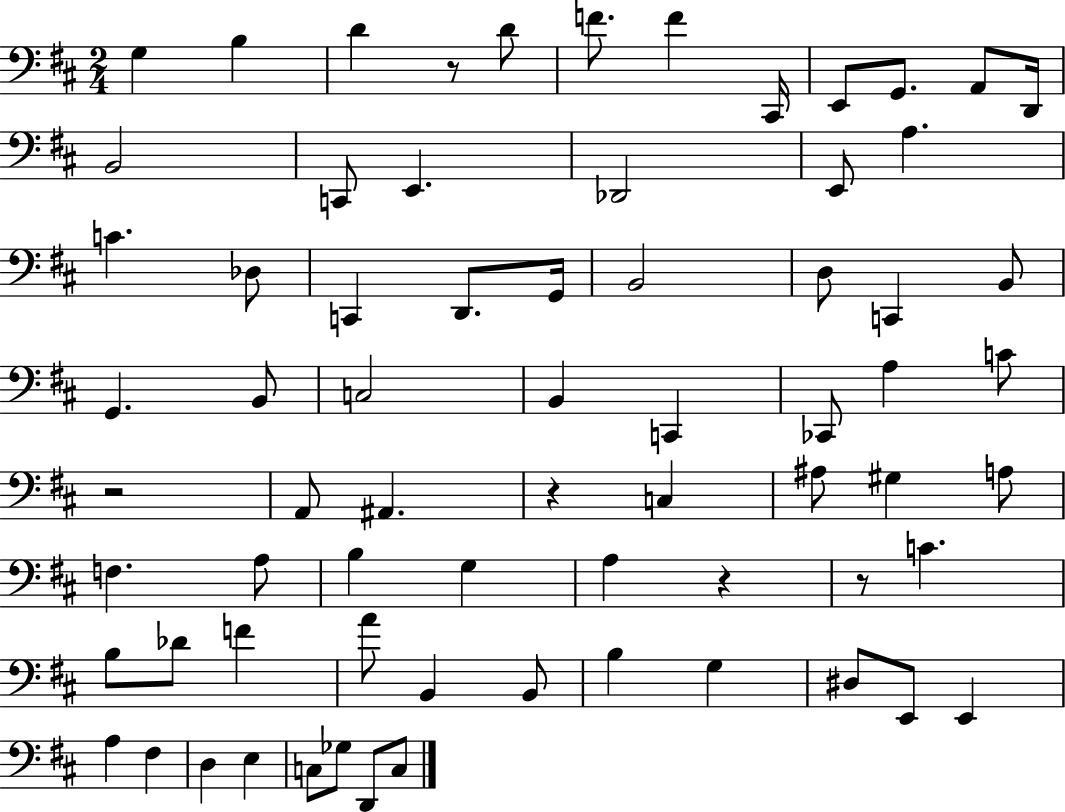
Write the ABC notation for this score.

X:1
T:
M:2/4
L:1/8
K:D clef=bass
G,2 B,2 | D2 z D | =F3/2 =F2 C,,/2 | E,, G,,3/2 A,, D,,/2 |
B,,4 | =C,, E,,3 | _D,,4 | E,, A,3 |
=C3 _D, | =C,,2 D,,3/2 G,,/2 | B,,4 | D, =C,,2 B,, |
G,,3 B,, | =C,4 | B,,2 =C,,2 | _C,, A,2 =C |
z4 | A,, ^A,,3 | z2 =C,2 | ^A, ^G,2 =A, |
=F,3 A, | B,2 G,2 | A,2 z2 | z =C3 |
B, _D =F2 | A B,,2 B,, | B,2 G,2 | ^D, E,, E,,2 |
A,2 F,2 | D,2 E,2 | =C, _G, D,, =C, |]